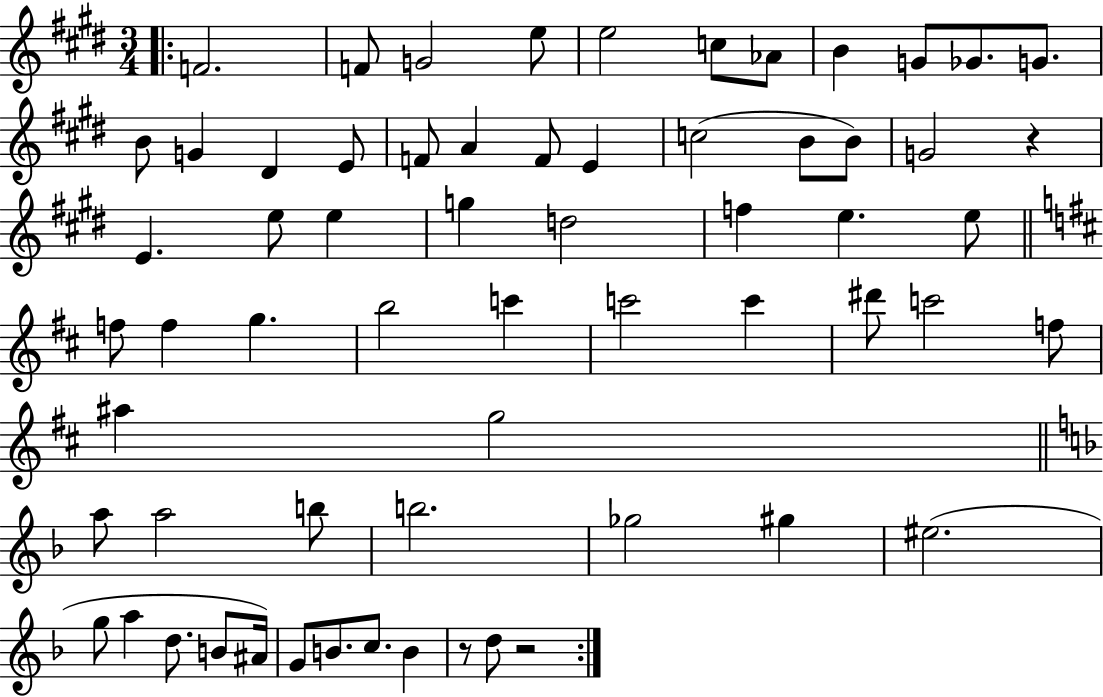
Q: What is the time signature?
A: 3/4